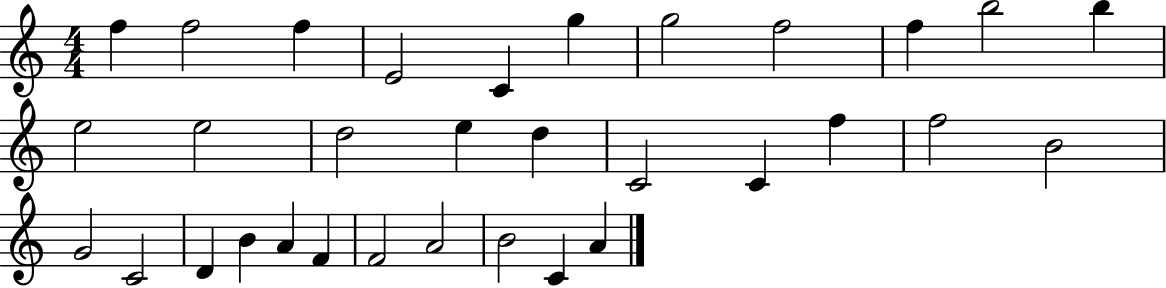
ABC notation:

X:1
T:
M:4/4
L:1/8
K:C
f2 f4 f2 | E4 C2 g2 | g4 f4 | f2 b4 b2 |
e4 e4 | d4 e2 d2 | C4 C2 f2 | f4 B4 |
G4 C4 | D2 B2 A2 F2 | F4 A4 | B4 C2 A2 |]